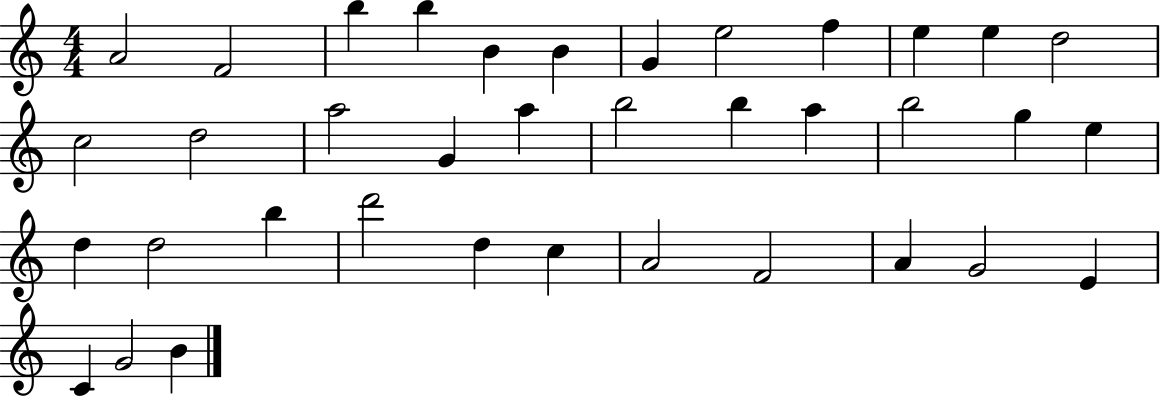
A4/h F4/h B5/q B5/q B4/q B4/q G4/q E5/h F5/q E5/q E5/q D5/h C5/h D5/h A5/h G4/q A5/q B5/h B5/q A5/q B5/h G5/q E5/q D5/q D5/h B5/q D6/h D5/q C5/q A4/h F4/h A4/q G4/h E4/q C4/q G4/h B4/q